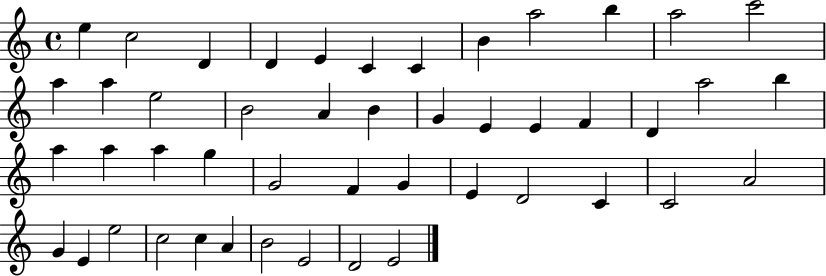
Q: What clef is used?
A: treble